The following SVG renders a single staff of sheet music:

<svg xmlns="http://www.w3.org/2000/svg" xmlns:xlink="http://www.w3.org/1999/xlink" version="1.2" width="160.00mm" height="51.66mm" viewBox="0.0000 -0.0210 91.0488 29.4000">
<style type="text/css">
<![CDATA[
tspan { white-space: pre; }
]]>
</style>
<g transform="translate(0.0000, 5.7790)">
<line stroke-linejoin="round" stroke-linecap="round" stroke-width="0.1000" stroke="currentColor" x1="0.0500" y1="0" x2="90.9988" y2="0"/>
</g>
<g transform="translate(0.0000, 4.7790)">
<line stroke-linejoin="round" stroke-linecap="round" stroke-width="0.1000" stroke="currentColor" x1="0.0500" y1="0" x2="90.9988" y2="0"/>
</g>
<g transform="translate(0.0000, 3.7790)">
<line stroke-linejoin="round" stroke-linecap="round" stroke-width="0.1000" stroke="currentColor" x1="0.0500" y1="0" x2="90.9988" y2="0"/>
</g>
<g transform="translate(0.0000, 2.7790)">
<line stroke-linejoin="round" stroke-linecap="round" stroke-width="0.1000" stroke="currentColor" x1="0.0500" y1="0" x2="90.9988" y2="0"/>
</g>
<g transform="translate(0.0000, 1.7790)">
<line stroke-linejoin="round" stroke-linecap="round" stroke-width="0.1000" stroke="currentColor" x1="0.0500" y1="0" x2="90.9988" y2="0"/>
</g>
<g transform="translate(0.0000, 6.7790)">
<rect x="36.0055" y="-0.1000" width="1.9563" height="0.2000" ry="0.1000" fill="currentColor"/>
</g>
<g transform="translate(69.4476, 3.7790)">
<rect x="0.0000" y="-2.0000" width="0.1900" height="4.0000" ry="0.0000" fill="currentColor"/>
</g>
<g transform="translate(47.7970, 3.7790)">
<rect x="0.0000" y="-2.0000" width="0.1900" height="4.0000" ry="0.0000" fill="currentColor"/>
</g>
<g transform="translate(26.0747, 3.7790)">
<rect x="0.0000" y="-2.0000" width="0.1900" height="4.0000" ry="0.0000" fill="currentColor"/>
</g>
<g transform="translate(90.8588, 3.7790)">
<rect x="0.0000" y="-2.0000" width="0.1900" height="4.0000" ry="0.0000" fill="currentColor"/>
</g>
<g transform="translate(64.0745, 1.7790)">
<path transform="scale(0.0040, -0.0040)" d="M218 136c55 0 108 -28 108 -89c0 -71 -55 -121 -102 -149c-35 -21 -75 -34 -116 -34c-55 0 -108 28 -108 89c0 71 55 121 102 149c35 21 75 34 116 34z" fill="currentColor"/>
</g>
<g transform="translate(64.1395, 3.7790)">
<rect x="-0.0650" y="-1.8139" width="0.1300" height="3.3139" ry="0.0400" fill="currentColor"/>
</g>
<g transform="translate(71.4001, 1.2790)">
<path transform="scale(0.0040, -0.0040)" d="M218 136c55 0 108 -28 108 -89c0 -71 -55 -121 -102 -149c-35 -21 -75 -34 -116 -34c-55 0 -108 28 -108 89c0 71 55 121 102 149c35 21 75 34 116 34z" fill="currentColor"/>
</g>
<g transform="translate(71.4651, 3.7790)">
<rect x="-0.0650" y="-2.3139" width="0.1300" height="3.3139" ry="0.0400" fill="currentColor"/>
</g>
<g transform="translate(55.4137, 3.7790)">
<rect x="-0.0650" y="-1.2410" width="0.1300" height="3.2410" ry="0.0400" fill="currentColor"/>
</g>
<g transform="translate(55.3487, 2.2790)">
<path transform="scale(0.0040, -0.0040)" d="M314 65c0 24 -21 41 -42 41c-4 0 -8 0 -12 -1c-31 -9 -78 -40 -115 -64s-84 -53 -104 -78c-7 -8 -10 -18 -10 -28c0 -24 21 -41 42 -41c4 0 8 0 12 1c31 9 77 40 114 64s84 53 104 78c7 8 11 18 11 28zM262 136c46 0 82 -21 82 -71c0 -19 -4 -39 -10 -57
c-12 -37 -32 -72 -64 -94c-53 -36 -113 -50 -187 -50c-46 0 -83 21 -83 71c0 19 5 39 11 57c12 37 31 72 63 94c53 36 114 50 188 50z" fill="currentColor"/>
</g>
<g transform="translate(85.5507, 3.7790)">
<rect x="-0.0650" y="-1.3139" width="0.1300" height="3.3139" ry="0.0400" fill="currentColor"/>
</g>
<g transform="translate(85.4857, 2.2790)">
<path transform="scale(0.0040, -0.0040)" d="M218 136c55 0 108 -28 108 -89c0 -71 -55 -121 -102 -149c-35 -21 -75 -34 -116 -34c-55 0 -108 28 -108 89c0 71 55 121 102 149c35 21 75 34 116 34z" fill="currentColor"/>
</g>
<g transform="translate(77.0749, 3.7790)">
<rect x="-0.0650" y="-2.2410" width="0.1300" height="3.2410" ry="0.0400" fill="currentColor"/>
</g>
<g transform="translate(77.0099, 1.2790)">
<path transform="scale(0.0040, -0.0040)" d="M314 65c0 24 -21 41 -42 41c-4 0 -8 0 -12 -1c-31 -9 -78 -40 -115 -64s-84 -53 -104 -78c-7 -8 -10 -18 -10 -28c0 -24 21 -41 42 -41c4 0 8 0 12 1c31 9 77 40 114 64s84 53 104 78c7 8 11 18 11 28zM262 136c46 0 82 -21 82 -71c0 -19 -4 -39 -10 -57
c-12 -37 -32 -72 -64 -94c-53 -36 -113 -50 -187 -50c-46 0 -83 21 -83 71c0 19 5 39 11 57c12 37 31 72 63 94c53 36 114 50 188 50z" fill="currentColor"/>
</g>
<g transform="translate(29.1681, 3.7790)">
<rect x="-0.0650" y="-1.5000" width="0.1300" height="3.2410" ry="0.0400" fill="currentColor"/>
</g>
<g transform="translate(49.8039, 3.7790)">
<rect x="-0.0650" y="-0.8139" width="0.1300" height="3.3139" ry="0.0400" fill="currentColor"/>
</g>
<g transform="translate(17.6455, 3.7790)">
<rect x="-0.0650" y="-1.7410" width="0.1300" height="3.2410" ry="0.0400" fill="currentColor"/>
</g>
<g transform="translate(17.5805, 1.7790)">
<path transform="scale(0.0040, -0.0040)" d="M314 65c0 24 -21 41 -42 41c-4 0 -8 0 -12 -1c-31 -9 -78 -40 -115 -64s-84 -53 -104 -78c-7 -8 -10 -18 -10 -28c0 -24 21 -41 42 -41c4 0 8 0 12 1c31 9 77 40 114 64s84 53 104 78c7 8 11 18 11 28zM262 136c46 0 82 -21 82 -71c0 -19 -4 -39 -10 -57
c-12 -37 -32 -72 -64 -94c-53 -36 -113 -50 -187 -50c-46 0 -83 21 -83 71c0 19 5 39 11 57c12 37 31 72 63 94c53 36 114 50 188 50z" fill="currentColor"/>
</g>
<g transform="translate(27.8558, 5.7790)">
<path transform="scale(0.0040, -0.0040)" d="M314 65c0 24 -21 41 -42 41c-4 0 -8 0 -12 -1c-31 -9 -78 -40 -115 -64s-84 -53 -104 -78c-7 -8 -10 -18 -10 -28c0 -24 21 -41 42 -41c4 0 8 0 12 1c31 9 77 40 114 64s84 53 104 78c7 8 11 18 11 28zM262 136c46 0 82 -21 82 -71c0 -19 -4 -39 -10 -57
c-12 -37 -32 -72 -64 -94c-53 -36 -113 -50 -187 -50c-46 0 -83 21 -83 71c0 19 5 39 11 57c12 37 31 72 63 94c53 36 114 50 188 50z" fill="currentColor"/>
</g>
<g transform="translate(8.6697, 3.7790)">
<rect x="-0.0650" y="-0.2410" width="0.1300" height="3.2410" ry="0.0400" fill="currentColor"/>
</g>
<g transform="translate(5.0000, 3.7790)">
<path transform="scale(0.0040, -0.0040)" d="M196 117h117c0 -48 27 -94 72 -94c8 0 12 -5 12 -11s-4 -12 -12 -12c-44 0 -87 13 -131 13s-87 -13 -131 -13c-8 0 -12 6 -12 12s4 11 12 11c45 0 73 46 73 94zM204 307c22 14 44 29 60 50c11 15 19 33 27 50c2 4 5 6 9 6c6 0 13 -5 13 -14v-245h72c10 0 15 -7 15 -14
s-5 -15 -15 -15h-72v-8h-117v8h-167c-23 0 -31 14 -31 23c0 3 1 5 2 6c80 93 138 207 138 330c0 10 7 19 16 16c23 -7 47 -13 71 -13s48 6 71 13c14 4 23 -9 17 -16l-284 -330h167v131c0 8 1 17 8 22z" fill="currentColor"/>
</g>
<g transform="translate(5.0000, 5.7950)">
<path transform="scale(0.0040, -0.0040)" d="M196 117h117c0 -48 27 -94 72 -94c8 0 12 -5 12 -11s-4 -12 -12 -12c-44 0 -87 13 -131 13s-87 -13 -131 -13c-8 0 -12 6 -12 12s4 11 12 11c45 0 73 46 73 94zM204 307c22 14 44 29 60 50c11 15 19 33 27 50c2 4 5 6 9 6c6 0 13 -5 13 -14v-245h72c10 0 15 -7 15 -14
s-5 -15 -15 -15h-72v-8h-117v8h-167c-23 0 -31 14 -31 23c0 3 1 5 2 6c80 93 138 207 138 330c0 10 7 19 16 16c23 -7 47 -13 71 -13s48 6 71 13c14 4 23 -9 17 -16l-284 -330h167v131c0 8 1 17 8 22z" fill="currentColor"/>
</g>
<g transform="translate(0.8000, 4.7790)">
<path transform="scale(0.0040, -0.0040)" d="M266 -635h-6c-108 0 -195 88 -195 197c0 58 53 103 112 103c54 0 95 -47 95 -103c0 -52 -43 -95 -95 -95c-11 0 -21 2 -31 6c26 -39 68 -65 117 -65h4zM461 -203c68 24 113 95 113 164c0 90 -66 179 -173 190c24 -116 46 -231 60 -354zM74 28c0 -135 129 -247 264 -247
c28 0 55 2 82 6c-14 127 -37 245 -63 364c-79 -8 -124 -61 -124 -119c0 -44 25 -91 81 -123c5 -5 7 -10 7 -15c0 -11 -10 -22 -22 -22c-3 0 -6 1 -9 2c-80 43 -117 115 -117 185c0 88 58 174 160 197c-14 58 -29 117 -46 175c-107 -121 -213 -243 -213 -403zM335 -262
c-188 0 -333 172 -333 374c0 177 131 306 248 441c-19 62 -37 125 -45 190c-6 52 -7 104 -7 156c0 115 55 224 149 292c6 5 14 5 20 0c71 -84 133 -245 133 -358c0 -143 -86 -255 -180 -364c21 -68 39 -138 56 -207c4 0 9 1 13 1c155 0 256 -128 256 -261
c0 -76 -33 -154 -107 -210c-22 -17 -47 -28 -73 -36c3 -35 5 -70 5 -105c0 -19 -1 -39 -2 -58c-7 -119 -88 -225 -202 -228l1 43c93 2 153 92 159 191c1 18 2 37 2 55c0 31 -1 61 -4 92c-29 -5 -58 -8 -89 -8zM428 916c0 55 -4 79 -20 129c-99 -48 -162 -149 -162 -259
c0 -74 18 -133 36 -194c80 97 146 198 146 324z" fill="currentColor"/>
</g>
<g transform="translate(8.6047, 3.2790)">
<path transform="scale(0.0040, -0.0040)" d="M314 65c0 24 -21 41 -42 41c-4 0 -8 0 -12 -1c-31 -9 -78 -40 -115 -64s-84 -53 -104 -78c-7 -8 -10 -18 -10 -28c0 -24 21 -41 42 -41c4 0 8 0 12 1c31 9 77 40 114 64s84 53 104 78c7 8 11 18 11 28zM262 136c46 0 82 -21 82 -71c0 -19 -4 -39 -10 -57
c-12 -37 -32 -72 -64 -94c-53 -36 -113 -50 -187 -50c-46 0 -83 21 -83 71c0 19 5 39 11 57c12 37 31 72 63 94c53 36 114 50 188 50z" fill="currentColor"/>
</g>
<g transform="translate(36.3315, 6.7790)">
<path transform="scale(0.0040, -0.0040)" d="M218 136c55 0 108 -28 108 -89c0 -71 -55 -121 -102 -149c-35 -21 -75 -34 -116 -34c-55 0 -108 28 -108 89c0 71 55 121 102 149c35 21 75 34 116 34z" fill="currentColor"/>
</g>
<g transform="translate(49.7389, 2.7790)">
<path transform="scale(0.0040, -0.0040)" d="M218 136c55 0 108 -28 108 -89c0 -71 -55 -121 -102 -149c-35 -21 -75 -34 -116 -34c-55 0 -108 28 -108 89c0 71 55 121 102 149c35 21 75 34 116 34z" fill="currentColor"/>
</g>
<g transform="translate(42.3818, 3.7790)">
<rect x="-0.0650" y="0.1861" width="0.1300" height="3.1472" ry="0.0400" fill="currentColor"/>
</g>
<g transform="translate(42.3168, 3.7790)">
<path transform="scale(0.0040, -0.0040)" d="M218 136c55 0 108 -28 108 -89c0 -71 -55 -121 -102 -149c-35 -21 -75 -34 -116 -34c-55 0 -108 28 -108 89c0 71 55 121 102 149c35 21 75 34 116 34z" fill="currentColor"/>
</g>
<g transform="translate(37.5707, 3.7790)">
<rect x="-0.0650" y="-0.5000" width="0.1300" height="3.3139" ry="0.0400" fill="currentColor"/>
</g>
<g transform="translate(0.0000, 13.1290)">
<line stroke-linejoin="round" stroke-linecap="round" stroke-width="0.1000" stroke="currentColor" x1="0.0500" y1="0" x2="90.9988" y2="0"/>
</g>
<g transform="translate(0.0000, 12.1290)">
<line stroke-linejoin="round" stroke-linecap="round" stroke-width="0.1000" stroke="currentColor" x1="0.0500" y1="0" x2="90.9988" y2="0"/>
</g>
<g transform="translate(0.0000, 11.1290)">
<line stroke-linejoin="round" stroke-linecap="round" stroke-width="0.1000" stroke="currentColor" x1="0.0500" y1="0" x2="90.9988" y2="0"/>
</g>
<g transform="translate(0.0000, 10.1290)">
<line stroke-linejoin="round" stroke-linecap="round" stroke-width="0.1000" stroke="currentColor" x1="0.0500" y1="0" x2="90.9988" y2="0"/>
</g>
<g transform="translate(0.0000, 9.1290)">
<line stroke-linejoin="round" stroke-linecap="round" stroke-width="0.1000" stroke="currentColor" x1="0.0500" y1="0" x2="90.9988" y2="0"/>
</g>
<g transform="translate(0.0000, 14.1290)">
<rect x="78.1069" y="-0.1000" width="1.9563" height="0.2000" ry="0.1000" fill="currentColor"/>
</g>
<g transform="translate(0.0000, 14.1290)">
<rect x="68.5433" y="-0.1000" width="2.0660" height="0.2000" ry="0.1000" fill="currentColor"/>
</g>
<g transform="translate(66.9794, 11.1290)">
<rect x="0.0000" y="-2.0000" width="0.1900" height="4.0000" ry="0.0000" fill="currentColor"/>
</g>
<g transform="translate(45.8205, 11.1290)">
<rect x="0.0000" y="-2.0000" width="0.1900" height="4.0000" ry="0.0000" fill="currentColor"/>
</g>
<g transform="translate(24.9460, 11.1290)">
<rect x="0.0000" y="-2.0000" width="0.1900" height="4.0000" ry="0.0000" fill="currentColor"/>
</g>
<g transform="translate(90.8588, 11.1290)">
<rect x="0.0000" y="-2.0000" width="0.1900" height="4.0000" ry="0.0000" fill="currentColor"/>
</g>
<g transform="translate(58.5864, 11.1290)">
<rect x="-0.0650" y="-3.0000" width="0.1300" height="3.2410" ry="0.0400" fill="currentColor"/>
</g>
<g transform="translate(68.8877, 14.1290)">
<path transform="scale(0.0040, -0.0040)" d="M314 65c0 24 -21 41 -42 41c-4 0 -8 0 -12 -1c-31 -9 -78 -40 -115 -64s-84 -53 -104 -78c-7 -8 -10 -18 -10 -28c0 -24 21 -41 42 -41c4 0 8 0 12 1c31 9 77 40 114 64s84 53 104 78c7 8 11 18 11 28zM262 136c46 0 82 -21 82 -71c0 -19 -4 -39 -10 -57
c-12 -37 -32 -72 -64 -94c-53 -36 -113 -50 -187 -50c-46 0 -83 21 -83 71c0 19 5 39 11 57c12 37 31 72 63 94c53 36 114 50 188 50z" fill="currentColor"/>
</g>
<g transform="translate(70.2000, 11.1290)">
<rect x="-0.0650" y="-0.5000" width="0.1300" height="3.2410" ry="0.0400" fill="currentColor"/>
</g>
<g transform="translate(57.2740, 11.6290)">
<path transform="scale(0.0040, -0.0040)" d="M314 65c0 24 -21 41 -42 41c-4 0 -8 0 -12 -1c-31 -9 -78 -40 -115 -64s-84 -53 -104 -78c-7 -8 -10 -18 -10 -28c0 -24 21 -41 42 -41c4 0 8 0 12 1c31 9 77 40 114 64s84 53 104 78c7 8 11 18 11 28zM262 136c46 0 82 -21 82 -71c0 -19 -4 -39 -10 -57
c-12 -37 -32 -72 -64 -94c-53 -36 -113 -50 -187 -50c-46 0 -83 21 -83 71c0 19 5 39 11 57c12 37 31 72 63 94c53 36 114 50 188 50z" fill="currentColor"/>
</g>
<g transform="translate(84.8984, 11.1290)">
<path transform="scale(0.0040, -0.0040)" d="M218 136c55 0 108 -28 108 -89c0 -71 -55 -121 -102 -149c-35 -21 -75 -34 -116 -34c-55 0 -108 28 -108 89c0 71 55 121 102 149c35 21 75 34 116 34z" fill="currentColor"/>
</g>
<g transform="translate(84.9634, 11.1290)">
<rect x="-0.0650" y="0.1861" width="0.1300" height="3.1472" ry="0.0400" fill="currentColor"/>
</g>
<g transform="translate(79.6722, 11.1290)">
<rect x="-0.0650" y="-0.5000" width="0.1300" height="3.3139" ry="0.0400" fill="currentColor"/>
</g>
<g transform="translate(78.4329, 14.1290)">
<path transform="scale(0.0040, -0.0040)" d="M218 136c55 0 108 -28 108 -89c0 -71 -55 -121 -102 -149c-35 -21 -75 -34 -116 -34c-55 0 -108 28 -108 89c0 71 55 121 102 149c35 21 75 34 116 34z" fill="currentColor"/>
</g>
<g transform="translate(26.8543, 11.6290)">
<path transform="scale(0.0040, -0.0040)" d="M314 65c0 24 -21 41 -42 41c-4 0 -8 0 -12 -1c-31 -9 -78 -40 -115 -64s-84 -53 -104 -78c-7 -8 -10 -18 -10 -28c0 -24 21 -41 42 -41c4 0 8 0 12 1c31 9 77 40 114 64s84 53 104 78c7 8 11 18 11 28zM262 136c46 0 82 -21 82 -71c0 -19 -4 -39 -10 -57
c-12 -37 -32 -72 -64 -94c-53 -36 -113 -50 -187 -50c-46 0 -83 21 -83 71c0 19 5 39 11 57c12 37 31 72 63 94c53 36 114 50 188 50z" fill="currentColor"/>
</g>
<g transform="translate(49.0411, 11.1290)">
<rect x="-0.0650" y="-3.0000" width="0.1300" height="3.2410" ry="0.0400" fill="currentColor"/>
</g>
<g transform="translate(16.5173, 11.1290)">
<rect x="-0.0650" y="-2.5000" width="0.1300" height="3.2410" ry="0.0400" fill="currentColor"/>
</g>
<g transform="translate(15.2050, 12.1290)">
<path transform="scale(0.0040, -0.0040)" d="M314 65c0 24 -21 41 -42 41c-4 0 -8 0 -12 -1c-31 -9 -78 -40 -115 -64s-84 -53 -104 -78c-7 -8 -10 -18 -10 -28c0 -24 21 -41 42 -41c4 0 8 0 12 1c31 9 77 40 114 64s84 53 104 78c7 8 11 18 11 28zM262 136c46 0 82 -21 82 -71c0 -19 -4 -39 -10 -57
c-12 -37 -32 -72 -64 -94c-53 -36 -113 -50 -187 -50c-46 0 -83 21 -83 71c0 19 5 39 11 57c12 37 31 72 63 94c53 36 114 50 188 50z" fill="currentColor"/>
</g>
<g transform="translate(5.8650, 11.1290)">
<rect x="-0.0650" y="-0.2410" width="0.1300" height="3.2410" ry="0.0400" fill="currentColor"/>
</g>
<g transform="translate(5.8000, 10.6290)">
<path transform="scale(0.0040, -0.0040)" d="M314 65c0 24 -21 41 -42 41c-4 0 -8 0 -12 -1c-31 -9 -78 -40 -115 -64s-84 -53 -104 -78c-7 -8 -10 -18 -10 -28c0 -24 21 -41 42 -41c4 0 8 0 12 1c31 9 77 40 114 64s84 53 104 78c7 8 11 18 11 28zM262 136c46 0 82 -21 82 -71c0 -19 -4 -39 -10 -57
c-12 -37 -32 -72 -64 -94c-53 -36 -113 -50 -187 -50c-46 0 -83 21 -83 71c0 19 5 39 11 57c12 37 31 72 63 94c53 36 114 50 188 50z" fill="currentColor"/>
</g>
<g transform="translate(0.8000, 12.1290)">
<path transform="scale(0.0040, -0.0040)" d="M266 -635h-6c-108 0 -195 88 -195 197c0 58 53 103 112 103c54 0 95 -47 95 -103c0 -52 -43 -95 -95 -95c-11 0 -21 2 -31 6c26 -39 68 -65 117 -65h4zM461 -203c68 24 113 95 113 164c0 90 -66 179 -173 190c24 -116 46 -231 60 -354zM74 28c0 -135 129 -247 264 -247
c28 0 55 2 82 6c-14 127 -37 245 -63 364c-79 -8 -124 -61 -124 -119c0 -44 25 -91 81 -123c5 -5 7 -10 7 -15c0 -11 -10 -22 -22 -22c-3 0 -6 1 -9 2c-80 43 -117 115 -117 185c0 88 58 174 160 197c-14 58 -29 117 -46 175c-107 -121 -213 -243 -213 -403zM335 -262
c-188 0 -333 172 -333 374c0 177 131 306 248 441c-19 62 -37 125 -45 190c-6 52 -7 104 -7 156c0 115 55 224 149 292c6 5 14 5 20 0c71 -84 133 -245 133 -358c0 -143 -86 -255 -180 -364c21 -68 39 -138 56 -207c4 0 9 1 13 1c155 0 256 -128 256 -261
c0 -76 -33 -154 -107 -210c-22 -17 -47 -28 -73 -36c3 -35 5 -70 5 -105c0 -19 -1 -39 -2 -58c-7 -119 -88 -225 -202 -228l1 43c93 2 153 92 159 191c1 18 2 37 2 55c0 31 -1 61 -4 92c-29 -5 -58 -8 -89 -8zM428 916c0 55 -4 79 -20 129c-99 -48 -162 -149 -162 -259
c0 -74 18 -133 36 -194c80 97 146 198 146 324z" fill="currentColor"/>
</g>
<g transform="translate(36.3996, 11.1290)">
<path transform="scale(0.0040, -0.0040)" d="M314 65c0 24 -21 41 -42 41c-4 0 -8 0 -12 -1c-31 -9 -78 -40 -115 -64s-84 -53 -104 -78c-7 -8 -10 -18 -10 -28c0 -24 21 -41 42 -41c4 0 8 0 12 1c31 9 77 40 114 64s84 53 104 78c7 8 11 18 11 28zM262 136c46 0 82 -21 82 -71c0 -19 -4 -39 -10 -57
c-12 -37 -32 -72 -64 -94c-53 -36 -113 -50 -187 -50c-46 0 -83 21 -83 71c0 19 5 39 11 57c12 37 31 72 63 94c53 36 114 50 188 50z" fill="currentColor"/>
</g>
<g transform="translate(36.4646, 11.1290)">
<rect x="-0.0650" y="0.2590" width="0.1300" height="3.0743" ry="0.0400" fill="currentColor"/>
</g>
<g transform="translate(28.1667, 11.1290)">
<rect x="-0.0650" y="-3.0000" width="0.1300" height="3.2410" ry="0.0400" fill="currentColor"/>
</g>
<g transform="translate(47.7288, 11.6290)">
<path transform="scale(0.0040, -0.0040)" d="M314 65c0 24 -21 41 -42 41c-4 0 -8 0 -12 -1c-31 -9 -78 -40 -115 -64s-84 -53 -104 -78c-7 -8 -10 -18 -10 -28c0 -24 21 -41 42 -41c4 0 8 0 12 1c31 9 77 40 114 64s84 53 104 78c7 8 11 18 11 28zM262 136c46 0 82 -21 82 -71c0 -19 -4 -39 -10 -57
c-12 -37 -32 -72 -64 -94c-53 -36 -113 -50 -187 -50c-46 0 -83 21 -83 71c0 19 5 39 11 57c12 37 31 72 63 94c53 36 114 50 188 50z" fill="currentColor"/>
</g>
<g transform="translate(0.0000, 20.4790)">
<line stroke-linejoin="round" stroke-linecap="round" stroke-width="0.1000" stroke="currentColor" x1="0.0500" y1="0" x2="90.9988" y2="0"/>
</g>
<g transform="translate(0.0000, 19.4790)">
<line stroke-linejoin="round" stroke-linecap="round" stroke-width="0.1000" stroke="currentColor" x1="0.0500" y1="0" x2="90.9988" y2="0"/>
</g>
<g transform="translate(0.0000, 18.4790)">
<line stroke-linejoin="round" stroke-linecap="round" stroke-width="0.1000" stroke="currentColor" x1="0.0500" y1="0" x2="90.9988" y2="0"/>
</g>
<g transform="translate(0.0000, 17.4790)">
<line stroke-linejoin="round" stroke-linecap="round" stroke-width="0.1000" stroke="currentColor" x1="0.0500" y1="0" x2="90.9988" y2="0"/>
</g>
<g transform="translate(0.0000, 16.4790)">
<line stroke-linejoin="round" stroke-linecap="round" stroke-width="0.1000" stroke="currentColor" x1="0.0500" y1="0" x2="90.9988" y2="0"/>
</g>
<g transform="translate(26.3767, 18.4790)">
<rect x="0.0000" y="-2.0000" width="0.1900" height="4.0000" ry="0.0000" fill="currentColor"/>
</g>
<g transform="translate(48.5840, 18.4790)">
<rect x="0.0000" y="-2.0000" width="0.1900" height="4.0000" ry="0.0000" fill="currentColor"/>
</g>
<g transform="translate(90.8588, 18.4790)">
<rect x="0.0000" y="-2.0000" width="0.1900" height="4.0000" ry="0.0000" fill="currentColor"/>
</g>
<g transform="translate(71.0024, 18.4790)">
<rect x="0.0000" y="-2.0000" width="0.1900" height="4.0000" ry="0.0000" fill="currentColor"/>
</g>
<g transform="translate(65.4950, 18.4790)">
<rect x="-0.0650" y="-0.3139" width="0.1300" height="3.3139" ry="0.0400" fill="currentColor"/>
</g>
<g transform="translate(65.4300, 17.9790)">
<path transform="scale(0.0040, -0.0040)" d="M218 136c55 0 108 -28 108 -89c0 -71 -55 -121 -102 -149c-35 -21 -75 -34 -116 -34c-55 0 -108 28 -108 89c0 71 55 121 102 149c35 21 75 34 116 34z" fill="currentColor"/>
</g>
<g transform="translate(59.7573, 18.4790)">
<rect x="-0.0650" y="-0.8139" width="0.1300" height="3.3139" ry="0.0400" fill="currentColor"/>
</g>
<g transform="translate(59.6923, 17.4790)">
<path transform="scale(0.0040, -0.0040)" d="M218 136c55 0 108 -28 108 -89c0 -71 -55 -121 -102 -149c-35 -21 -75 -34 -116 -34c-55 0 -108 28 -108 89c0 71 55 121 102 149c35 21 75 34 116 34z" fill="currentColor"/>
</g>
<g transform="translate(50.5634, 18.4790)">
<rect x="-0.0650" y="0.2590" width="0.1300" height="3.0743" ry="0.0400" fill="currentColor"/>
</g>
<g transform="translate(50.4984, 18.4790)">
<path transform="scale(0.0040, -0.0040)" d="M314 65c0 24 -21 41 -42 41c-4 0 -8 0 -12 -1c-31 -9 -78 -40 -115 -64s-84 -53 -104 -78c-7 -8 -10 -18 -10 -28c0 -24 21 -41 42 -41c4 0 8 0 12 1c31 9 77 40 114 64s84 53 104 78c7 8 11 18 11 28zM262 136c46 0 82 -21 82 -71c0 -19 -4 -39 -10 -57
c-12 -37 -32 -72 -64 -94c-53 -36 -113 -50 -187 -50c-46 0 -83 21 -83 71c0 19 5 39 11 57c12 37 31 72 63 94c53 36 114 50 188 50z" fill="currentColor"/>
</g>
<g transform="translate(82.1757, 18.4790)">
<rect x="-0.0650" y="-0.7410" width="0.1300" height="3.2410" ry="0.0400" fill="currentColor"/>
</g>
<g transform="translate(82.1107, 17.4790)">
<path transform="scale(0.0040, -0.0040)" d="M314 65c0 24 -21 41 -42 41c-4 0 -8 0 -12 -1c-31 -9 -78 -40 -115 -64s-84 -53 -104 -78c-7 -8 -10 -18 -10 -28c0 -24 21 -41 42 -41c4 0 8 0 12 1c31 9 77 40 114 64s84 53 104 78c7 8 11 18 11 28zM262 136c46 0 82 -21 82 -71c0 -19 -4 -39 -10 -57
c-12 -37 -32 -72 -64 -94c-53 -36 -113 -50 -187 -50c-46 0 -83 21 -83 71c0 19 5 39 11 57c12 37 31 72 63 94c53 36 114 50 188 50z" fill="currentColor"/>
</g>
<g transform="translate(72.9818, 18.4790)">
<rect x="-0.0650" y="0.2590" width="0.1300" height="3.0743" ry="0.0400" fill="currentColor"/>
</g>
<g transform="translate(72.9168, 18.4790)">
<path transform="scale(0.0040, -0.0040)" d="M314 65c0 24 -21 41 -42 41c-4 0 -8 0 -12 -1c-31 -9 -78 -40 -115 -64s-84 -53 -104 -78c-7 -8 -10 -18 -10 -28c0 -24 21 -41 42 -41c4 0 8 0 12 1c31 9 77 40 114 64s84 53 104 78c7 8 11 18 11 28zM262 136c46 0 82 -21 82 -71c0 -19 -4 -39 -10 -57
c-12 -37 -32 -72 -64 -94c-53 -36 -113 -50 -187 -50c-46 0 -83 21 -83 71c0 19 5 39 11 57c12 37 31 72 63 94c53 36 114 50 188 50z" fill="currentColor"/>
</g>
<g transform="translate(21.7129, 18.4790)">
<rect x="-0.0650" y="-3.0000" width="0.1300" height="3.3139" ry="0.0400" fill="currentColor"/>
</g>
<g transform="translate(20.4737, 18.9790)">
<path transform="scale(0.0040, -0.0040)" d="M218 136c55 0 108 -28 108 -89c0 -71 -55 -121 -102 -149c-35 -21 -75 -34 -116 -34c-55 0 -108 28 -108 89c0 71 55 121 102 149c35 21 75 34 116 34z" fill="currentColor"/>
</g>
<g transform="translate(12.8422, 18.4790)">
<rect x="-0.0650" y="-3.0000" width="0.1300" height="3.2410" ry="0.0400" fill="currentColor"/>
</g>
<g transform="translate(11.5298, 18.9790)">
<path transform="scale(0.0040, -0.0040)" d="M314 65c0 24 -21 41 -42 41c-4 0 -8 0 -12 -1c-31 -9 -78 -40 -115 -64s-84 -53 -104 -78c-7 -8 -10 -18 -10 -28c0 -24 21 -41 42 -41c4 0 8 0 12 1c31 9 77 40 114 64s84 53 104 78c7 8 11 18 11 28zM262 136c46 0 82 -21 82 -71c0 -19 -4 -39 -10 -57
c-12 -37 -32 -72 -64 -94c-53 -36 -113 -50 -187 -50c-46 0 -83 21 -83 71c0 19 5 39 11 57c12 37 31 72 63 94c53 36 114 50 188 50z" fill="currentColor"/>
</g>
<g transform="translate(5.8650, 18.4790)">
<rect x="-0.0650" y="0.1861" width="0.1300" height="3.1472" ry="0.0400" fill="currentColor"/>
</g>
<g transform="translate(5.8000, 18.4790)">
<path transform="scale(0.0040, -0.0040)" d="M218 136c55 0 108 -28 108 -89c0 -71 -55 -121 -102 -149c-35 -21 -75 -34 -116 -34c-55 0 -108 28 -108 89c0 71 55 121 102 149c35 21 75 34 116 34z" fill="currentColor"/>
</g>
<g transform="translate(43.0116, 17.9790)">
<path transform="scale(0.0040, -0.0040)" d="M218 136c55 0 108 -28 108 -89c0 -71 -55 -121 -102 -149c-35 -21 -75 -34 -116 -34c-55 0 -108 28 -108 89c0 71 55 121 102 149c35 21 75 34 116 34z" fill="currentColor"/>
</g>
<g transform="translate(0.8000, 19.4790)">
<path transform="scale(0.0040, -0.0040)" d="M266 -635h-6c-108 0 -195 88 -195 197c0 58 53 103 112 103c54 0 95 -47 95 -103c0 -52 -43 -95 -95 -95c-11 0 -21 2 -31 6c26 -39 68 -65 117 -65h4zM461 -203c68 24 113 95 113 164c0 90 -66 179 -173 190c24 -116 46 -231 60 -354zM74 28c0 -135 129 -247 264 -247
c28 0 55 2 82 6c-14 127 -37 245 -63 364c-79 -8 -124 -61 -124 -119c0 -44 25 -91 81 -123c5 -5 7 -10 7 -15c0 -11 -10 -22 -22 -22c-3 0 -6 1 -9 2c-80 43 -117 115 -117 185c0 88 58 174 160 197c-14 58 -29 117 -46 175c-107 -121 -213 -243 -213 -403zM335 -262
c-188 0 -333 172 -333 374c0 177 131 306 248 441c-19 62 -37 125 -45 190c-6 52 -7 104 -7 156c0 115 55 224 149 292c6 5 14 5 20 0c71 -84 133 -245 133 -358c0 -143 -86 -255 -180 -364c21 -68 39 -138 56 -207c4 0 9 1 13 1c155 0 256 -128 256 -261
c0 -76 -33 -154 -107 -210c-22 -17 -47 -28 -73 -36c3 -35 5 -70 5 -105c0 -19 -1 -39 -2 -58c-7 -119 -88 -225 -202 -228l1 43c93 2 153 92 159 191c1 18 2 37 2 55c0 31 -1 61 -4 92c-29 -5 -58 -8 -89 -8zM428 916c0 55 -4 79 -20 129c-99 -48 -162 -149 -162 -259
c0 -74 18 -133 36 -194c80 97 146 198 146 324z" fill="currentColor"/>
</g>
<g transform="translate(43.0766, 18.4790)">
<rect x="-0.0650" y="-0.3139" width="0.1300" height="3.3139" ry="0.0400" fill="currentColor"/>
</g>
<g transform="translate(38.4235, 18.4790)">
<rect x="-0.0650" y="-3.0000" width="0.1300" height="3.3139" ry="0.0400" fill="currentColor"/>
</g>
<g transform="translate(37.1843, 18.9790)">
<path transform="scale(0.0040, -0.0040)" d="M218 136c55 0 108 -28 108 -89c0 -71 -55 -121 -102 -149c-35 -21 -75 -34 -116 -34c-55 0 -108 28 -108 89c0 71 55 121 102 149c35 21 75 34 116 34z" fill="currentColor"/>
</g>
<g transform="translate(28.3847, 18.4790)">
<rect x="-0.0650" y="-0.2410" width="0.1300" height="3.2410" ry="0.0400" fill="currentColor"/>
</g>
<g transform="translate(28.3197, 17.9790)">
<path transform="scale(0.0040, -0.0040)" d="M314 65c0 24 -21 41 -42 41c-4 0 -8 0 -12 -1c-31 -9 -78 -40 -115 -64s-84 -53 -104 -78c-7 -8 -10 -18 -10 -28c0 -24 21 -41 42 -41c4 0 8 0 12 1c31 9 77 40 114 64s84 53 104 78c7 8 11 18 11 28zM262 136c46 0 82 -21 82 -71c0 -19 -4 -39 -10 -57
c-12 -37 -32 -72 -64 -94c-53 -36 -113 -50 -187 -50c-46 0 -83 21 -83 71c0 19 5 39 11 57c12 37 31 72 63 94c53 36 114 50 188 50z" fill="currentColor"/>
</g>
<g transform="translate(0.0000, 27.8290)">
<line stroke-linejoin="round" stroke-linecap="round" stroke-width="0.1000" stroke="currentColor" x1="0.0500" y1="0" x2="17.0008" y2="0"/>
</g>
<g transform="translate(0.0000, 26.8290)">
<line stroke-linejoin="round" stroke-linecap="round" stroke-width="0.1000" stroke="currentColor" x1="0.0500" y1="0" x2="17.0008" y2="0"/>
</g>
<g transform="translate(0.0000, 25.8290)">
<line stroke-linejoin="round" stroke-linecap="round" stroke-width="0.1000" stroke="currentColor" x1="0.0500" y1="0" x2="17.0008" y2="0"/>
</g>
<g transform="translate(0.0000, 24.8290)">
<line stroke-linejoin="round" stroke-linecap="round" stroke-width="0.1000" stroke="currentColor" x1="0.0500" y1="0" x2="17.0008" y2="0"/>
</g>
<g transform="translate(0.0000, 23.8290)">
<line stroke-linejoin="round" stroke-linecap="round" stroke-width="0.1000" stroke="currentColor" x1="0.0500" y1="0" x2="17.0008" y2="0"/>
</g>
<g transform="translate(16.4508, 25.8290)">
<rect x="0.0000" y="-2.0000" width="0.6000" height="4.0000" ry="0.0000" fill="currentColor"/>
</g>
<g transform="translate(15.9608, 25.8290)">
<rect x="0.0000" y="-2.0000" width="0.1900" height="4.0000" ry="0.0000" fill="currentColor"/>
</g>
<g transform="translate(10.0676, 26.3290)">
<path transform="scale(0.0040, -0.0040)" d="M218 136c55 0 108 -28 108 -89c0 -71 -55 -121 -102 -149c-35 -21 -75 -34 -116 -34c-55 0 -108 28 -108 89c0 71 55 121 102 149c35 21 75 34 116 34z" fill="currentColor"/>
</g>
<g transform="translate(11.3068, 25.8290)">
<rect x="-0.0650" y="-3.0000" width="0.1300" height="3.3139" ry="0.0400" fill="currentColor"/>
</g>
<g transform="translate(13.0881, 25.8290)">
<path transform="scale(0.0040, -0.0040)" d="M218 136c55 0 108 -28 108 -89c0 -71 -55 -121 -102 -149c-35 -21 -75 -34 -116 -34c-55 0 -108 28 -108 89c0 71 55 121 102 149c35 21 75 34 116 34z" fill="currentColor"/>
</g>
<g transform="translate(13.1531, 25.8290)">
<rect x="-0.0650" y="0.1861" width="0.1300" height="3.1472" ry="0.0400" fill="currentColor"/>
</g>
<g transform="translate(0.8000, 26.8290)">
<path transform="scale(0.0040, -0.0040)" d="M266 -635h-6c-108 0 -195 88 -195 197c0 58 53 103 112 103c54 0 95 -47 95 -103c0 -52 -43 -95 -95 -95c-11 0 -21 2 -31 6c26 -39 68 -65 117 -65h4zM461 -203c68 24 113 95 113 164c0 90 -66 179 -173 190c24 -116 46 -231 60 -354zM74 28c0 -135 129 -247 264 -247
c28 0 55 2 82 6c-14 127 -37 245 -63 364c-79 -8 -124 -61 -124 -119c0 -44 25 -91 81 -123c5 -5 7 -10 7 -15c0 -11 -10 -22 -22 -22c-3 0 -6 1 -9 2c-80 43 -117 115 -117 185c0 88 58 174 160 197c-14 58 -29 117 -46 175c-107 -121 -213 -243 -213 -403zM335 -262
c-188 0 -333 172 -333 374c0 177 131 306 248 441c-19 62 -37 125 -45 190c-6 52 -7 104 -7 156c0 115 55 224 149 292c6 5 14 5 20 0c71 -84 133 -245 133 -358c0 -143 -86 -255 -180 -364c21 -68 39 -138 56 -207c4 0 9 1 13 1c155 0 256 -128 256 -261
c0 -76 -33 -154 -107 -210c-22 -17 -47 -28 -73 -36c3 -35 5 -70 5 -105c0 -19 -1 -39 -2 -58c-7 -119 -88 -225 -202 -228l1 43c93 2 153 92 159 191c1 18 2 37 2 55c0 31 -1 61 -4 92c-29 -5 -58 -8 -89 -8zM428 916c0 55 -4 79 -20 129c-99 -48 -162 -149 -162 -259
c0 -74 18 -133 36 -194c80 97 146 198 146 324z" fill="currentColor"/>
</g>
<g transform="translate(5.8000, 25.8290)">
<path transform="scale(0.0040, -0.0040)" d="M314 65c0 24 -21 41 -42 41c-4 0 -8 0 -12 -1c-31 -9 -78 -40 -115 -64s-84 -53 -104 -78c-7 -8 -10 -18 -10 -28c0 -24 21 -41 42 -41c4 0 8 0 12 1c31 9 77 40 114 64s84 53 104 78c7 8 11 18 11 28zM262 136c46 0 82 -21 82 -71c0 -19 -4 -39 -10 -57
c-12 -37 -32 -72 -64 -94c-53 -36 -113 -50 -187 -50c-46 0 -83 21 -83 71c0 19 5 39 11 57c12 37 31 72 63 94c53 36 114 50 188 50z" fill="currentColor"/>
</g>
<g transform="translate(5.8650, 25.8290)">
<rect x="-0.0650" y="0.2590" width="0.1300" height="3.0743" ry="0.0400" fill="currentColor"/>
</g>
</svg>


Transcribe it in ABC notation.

X:1
T:
M:4/4
L:1/8
K:C
c4 f4 | E4 C2 B2 | d2 e4 f2 | g2 g4 e2 |
c4 G4 | A4 B4 | A4 A4 | C4 C2 B2 |
B2 A4 A2 | c4 A2 c2 | B4 d2 c2 | B4 d4 |
B4 A2 B2 |]